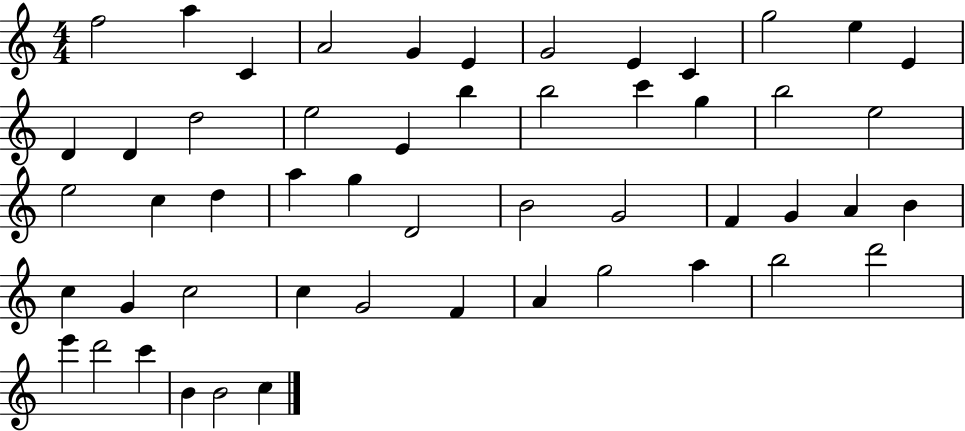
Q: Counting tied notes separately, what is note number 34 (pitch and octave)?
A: A4